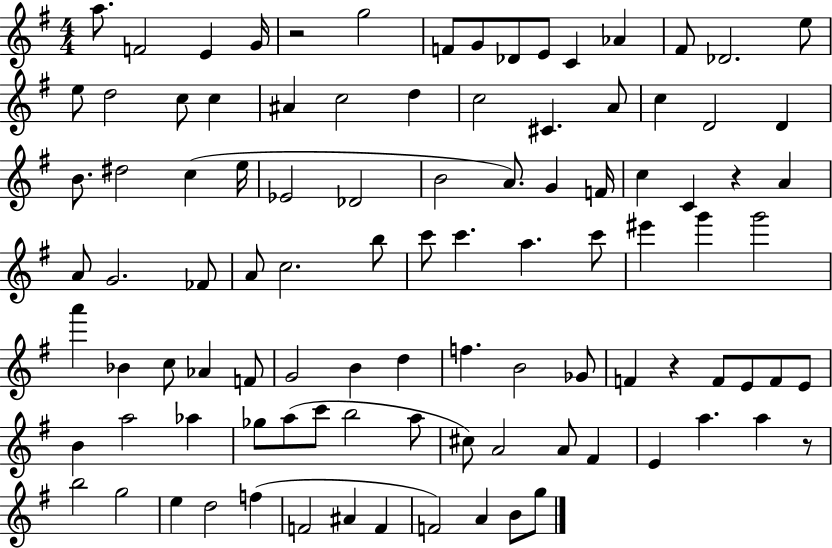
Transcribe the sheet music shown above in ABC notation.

X:1
T:
M:4/4
L:1/8
K:G
a3/2 =F4 E2 G/2 | z4 g4 | =F G _D E C2 _A2 | F _D6 e |
e d4 c c2 | ^A2 c4 d2 | c4 ^C3 A | c2 D4 D2 |
B3/2 ^d4 (c2 e/2 | _E4 _D4 | B4 A3/2) G2 =F/2 | c2 C2 z2 A2 |
A G6 _F | A c6 b | c' c'3 a3 c' | ^e'2 g'2 g'4 |
a'2 _B2 c _A2 =F | G4 B2 d2 | =f3 B4 _G | =F2 z2 =F E =F E |
B2 a4 _a2 | _g (a c' b4 a | ^c) A4 A F2 | E2 a3 a2 z |
b4 g4 | e2 d4 (=f2 | =F4 ^A2 =F2 | =F4) A2 B g |]